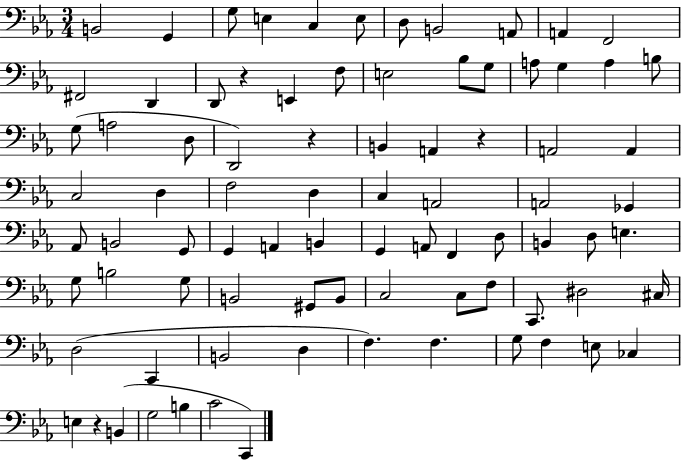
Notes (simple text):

B2/h G2/q G3/e E3/q C3/q E3/e D3/e B2/h A2/e A2/q F2/h F#2/h D2/q D2/e R/q E2/q F3/e E3/h Bb3/e G3/e A3/e G3/q A3/q B3/e G3/e A3/h D3/e D2/h R/q B2/q A2/q R/q A2/h A2/q C3/h D3/q F3/h D3/q C3/q A2/h A2/h Gb2/q Ab2/e B2/h G2/e G2/q A2/q B2/q G2/q A2/e F2/q D3/e B2/q D3/e E3/q. G3/e B3/h G3/e B2/h G#2/e B2/e C3/h C3/e F3/e C2/e. D#3/h C#3/s D3/h C2/q B2/h D3/q F3/q. F3/q. G3/e F3/q E3/e Cb3/q E3/q R/q B2/q G3/h B3/q C4/h C2/q